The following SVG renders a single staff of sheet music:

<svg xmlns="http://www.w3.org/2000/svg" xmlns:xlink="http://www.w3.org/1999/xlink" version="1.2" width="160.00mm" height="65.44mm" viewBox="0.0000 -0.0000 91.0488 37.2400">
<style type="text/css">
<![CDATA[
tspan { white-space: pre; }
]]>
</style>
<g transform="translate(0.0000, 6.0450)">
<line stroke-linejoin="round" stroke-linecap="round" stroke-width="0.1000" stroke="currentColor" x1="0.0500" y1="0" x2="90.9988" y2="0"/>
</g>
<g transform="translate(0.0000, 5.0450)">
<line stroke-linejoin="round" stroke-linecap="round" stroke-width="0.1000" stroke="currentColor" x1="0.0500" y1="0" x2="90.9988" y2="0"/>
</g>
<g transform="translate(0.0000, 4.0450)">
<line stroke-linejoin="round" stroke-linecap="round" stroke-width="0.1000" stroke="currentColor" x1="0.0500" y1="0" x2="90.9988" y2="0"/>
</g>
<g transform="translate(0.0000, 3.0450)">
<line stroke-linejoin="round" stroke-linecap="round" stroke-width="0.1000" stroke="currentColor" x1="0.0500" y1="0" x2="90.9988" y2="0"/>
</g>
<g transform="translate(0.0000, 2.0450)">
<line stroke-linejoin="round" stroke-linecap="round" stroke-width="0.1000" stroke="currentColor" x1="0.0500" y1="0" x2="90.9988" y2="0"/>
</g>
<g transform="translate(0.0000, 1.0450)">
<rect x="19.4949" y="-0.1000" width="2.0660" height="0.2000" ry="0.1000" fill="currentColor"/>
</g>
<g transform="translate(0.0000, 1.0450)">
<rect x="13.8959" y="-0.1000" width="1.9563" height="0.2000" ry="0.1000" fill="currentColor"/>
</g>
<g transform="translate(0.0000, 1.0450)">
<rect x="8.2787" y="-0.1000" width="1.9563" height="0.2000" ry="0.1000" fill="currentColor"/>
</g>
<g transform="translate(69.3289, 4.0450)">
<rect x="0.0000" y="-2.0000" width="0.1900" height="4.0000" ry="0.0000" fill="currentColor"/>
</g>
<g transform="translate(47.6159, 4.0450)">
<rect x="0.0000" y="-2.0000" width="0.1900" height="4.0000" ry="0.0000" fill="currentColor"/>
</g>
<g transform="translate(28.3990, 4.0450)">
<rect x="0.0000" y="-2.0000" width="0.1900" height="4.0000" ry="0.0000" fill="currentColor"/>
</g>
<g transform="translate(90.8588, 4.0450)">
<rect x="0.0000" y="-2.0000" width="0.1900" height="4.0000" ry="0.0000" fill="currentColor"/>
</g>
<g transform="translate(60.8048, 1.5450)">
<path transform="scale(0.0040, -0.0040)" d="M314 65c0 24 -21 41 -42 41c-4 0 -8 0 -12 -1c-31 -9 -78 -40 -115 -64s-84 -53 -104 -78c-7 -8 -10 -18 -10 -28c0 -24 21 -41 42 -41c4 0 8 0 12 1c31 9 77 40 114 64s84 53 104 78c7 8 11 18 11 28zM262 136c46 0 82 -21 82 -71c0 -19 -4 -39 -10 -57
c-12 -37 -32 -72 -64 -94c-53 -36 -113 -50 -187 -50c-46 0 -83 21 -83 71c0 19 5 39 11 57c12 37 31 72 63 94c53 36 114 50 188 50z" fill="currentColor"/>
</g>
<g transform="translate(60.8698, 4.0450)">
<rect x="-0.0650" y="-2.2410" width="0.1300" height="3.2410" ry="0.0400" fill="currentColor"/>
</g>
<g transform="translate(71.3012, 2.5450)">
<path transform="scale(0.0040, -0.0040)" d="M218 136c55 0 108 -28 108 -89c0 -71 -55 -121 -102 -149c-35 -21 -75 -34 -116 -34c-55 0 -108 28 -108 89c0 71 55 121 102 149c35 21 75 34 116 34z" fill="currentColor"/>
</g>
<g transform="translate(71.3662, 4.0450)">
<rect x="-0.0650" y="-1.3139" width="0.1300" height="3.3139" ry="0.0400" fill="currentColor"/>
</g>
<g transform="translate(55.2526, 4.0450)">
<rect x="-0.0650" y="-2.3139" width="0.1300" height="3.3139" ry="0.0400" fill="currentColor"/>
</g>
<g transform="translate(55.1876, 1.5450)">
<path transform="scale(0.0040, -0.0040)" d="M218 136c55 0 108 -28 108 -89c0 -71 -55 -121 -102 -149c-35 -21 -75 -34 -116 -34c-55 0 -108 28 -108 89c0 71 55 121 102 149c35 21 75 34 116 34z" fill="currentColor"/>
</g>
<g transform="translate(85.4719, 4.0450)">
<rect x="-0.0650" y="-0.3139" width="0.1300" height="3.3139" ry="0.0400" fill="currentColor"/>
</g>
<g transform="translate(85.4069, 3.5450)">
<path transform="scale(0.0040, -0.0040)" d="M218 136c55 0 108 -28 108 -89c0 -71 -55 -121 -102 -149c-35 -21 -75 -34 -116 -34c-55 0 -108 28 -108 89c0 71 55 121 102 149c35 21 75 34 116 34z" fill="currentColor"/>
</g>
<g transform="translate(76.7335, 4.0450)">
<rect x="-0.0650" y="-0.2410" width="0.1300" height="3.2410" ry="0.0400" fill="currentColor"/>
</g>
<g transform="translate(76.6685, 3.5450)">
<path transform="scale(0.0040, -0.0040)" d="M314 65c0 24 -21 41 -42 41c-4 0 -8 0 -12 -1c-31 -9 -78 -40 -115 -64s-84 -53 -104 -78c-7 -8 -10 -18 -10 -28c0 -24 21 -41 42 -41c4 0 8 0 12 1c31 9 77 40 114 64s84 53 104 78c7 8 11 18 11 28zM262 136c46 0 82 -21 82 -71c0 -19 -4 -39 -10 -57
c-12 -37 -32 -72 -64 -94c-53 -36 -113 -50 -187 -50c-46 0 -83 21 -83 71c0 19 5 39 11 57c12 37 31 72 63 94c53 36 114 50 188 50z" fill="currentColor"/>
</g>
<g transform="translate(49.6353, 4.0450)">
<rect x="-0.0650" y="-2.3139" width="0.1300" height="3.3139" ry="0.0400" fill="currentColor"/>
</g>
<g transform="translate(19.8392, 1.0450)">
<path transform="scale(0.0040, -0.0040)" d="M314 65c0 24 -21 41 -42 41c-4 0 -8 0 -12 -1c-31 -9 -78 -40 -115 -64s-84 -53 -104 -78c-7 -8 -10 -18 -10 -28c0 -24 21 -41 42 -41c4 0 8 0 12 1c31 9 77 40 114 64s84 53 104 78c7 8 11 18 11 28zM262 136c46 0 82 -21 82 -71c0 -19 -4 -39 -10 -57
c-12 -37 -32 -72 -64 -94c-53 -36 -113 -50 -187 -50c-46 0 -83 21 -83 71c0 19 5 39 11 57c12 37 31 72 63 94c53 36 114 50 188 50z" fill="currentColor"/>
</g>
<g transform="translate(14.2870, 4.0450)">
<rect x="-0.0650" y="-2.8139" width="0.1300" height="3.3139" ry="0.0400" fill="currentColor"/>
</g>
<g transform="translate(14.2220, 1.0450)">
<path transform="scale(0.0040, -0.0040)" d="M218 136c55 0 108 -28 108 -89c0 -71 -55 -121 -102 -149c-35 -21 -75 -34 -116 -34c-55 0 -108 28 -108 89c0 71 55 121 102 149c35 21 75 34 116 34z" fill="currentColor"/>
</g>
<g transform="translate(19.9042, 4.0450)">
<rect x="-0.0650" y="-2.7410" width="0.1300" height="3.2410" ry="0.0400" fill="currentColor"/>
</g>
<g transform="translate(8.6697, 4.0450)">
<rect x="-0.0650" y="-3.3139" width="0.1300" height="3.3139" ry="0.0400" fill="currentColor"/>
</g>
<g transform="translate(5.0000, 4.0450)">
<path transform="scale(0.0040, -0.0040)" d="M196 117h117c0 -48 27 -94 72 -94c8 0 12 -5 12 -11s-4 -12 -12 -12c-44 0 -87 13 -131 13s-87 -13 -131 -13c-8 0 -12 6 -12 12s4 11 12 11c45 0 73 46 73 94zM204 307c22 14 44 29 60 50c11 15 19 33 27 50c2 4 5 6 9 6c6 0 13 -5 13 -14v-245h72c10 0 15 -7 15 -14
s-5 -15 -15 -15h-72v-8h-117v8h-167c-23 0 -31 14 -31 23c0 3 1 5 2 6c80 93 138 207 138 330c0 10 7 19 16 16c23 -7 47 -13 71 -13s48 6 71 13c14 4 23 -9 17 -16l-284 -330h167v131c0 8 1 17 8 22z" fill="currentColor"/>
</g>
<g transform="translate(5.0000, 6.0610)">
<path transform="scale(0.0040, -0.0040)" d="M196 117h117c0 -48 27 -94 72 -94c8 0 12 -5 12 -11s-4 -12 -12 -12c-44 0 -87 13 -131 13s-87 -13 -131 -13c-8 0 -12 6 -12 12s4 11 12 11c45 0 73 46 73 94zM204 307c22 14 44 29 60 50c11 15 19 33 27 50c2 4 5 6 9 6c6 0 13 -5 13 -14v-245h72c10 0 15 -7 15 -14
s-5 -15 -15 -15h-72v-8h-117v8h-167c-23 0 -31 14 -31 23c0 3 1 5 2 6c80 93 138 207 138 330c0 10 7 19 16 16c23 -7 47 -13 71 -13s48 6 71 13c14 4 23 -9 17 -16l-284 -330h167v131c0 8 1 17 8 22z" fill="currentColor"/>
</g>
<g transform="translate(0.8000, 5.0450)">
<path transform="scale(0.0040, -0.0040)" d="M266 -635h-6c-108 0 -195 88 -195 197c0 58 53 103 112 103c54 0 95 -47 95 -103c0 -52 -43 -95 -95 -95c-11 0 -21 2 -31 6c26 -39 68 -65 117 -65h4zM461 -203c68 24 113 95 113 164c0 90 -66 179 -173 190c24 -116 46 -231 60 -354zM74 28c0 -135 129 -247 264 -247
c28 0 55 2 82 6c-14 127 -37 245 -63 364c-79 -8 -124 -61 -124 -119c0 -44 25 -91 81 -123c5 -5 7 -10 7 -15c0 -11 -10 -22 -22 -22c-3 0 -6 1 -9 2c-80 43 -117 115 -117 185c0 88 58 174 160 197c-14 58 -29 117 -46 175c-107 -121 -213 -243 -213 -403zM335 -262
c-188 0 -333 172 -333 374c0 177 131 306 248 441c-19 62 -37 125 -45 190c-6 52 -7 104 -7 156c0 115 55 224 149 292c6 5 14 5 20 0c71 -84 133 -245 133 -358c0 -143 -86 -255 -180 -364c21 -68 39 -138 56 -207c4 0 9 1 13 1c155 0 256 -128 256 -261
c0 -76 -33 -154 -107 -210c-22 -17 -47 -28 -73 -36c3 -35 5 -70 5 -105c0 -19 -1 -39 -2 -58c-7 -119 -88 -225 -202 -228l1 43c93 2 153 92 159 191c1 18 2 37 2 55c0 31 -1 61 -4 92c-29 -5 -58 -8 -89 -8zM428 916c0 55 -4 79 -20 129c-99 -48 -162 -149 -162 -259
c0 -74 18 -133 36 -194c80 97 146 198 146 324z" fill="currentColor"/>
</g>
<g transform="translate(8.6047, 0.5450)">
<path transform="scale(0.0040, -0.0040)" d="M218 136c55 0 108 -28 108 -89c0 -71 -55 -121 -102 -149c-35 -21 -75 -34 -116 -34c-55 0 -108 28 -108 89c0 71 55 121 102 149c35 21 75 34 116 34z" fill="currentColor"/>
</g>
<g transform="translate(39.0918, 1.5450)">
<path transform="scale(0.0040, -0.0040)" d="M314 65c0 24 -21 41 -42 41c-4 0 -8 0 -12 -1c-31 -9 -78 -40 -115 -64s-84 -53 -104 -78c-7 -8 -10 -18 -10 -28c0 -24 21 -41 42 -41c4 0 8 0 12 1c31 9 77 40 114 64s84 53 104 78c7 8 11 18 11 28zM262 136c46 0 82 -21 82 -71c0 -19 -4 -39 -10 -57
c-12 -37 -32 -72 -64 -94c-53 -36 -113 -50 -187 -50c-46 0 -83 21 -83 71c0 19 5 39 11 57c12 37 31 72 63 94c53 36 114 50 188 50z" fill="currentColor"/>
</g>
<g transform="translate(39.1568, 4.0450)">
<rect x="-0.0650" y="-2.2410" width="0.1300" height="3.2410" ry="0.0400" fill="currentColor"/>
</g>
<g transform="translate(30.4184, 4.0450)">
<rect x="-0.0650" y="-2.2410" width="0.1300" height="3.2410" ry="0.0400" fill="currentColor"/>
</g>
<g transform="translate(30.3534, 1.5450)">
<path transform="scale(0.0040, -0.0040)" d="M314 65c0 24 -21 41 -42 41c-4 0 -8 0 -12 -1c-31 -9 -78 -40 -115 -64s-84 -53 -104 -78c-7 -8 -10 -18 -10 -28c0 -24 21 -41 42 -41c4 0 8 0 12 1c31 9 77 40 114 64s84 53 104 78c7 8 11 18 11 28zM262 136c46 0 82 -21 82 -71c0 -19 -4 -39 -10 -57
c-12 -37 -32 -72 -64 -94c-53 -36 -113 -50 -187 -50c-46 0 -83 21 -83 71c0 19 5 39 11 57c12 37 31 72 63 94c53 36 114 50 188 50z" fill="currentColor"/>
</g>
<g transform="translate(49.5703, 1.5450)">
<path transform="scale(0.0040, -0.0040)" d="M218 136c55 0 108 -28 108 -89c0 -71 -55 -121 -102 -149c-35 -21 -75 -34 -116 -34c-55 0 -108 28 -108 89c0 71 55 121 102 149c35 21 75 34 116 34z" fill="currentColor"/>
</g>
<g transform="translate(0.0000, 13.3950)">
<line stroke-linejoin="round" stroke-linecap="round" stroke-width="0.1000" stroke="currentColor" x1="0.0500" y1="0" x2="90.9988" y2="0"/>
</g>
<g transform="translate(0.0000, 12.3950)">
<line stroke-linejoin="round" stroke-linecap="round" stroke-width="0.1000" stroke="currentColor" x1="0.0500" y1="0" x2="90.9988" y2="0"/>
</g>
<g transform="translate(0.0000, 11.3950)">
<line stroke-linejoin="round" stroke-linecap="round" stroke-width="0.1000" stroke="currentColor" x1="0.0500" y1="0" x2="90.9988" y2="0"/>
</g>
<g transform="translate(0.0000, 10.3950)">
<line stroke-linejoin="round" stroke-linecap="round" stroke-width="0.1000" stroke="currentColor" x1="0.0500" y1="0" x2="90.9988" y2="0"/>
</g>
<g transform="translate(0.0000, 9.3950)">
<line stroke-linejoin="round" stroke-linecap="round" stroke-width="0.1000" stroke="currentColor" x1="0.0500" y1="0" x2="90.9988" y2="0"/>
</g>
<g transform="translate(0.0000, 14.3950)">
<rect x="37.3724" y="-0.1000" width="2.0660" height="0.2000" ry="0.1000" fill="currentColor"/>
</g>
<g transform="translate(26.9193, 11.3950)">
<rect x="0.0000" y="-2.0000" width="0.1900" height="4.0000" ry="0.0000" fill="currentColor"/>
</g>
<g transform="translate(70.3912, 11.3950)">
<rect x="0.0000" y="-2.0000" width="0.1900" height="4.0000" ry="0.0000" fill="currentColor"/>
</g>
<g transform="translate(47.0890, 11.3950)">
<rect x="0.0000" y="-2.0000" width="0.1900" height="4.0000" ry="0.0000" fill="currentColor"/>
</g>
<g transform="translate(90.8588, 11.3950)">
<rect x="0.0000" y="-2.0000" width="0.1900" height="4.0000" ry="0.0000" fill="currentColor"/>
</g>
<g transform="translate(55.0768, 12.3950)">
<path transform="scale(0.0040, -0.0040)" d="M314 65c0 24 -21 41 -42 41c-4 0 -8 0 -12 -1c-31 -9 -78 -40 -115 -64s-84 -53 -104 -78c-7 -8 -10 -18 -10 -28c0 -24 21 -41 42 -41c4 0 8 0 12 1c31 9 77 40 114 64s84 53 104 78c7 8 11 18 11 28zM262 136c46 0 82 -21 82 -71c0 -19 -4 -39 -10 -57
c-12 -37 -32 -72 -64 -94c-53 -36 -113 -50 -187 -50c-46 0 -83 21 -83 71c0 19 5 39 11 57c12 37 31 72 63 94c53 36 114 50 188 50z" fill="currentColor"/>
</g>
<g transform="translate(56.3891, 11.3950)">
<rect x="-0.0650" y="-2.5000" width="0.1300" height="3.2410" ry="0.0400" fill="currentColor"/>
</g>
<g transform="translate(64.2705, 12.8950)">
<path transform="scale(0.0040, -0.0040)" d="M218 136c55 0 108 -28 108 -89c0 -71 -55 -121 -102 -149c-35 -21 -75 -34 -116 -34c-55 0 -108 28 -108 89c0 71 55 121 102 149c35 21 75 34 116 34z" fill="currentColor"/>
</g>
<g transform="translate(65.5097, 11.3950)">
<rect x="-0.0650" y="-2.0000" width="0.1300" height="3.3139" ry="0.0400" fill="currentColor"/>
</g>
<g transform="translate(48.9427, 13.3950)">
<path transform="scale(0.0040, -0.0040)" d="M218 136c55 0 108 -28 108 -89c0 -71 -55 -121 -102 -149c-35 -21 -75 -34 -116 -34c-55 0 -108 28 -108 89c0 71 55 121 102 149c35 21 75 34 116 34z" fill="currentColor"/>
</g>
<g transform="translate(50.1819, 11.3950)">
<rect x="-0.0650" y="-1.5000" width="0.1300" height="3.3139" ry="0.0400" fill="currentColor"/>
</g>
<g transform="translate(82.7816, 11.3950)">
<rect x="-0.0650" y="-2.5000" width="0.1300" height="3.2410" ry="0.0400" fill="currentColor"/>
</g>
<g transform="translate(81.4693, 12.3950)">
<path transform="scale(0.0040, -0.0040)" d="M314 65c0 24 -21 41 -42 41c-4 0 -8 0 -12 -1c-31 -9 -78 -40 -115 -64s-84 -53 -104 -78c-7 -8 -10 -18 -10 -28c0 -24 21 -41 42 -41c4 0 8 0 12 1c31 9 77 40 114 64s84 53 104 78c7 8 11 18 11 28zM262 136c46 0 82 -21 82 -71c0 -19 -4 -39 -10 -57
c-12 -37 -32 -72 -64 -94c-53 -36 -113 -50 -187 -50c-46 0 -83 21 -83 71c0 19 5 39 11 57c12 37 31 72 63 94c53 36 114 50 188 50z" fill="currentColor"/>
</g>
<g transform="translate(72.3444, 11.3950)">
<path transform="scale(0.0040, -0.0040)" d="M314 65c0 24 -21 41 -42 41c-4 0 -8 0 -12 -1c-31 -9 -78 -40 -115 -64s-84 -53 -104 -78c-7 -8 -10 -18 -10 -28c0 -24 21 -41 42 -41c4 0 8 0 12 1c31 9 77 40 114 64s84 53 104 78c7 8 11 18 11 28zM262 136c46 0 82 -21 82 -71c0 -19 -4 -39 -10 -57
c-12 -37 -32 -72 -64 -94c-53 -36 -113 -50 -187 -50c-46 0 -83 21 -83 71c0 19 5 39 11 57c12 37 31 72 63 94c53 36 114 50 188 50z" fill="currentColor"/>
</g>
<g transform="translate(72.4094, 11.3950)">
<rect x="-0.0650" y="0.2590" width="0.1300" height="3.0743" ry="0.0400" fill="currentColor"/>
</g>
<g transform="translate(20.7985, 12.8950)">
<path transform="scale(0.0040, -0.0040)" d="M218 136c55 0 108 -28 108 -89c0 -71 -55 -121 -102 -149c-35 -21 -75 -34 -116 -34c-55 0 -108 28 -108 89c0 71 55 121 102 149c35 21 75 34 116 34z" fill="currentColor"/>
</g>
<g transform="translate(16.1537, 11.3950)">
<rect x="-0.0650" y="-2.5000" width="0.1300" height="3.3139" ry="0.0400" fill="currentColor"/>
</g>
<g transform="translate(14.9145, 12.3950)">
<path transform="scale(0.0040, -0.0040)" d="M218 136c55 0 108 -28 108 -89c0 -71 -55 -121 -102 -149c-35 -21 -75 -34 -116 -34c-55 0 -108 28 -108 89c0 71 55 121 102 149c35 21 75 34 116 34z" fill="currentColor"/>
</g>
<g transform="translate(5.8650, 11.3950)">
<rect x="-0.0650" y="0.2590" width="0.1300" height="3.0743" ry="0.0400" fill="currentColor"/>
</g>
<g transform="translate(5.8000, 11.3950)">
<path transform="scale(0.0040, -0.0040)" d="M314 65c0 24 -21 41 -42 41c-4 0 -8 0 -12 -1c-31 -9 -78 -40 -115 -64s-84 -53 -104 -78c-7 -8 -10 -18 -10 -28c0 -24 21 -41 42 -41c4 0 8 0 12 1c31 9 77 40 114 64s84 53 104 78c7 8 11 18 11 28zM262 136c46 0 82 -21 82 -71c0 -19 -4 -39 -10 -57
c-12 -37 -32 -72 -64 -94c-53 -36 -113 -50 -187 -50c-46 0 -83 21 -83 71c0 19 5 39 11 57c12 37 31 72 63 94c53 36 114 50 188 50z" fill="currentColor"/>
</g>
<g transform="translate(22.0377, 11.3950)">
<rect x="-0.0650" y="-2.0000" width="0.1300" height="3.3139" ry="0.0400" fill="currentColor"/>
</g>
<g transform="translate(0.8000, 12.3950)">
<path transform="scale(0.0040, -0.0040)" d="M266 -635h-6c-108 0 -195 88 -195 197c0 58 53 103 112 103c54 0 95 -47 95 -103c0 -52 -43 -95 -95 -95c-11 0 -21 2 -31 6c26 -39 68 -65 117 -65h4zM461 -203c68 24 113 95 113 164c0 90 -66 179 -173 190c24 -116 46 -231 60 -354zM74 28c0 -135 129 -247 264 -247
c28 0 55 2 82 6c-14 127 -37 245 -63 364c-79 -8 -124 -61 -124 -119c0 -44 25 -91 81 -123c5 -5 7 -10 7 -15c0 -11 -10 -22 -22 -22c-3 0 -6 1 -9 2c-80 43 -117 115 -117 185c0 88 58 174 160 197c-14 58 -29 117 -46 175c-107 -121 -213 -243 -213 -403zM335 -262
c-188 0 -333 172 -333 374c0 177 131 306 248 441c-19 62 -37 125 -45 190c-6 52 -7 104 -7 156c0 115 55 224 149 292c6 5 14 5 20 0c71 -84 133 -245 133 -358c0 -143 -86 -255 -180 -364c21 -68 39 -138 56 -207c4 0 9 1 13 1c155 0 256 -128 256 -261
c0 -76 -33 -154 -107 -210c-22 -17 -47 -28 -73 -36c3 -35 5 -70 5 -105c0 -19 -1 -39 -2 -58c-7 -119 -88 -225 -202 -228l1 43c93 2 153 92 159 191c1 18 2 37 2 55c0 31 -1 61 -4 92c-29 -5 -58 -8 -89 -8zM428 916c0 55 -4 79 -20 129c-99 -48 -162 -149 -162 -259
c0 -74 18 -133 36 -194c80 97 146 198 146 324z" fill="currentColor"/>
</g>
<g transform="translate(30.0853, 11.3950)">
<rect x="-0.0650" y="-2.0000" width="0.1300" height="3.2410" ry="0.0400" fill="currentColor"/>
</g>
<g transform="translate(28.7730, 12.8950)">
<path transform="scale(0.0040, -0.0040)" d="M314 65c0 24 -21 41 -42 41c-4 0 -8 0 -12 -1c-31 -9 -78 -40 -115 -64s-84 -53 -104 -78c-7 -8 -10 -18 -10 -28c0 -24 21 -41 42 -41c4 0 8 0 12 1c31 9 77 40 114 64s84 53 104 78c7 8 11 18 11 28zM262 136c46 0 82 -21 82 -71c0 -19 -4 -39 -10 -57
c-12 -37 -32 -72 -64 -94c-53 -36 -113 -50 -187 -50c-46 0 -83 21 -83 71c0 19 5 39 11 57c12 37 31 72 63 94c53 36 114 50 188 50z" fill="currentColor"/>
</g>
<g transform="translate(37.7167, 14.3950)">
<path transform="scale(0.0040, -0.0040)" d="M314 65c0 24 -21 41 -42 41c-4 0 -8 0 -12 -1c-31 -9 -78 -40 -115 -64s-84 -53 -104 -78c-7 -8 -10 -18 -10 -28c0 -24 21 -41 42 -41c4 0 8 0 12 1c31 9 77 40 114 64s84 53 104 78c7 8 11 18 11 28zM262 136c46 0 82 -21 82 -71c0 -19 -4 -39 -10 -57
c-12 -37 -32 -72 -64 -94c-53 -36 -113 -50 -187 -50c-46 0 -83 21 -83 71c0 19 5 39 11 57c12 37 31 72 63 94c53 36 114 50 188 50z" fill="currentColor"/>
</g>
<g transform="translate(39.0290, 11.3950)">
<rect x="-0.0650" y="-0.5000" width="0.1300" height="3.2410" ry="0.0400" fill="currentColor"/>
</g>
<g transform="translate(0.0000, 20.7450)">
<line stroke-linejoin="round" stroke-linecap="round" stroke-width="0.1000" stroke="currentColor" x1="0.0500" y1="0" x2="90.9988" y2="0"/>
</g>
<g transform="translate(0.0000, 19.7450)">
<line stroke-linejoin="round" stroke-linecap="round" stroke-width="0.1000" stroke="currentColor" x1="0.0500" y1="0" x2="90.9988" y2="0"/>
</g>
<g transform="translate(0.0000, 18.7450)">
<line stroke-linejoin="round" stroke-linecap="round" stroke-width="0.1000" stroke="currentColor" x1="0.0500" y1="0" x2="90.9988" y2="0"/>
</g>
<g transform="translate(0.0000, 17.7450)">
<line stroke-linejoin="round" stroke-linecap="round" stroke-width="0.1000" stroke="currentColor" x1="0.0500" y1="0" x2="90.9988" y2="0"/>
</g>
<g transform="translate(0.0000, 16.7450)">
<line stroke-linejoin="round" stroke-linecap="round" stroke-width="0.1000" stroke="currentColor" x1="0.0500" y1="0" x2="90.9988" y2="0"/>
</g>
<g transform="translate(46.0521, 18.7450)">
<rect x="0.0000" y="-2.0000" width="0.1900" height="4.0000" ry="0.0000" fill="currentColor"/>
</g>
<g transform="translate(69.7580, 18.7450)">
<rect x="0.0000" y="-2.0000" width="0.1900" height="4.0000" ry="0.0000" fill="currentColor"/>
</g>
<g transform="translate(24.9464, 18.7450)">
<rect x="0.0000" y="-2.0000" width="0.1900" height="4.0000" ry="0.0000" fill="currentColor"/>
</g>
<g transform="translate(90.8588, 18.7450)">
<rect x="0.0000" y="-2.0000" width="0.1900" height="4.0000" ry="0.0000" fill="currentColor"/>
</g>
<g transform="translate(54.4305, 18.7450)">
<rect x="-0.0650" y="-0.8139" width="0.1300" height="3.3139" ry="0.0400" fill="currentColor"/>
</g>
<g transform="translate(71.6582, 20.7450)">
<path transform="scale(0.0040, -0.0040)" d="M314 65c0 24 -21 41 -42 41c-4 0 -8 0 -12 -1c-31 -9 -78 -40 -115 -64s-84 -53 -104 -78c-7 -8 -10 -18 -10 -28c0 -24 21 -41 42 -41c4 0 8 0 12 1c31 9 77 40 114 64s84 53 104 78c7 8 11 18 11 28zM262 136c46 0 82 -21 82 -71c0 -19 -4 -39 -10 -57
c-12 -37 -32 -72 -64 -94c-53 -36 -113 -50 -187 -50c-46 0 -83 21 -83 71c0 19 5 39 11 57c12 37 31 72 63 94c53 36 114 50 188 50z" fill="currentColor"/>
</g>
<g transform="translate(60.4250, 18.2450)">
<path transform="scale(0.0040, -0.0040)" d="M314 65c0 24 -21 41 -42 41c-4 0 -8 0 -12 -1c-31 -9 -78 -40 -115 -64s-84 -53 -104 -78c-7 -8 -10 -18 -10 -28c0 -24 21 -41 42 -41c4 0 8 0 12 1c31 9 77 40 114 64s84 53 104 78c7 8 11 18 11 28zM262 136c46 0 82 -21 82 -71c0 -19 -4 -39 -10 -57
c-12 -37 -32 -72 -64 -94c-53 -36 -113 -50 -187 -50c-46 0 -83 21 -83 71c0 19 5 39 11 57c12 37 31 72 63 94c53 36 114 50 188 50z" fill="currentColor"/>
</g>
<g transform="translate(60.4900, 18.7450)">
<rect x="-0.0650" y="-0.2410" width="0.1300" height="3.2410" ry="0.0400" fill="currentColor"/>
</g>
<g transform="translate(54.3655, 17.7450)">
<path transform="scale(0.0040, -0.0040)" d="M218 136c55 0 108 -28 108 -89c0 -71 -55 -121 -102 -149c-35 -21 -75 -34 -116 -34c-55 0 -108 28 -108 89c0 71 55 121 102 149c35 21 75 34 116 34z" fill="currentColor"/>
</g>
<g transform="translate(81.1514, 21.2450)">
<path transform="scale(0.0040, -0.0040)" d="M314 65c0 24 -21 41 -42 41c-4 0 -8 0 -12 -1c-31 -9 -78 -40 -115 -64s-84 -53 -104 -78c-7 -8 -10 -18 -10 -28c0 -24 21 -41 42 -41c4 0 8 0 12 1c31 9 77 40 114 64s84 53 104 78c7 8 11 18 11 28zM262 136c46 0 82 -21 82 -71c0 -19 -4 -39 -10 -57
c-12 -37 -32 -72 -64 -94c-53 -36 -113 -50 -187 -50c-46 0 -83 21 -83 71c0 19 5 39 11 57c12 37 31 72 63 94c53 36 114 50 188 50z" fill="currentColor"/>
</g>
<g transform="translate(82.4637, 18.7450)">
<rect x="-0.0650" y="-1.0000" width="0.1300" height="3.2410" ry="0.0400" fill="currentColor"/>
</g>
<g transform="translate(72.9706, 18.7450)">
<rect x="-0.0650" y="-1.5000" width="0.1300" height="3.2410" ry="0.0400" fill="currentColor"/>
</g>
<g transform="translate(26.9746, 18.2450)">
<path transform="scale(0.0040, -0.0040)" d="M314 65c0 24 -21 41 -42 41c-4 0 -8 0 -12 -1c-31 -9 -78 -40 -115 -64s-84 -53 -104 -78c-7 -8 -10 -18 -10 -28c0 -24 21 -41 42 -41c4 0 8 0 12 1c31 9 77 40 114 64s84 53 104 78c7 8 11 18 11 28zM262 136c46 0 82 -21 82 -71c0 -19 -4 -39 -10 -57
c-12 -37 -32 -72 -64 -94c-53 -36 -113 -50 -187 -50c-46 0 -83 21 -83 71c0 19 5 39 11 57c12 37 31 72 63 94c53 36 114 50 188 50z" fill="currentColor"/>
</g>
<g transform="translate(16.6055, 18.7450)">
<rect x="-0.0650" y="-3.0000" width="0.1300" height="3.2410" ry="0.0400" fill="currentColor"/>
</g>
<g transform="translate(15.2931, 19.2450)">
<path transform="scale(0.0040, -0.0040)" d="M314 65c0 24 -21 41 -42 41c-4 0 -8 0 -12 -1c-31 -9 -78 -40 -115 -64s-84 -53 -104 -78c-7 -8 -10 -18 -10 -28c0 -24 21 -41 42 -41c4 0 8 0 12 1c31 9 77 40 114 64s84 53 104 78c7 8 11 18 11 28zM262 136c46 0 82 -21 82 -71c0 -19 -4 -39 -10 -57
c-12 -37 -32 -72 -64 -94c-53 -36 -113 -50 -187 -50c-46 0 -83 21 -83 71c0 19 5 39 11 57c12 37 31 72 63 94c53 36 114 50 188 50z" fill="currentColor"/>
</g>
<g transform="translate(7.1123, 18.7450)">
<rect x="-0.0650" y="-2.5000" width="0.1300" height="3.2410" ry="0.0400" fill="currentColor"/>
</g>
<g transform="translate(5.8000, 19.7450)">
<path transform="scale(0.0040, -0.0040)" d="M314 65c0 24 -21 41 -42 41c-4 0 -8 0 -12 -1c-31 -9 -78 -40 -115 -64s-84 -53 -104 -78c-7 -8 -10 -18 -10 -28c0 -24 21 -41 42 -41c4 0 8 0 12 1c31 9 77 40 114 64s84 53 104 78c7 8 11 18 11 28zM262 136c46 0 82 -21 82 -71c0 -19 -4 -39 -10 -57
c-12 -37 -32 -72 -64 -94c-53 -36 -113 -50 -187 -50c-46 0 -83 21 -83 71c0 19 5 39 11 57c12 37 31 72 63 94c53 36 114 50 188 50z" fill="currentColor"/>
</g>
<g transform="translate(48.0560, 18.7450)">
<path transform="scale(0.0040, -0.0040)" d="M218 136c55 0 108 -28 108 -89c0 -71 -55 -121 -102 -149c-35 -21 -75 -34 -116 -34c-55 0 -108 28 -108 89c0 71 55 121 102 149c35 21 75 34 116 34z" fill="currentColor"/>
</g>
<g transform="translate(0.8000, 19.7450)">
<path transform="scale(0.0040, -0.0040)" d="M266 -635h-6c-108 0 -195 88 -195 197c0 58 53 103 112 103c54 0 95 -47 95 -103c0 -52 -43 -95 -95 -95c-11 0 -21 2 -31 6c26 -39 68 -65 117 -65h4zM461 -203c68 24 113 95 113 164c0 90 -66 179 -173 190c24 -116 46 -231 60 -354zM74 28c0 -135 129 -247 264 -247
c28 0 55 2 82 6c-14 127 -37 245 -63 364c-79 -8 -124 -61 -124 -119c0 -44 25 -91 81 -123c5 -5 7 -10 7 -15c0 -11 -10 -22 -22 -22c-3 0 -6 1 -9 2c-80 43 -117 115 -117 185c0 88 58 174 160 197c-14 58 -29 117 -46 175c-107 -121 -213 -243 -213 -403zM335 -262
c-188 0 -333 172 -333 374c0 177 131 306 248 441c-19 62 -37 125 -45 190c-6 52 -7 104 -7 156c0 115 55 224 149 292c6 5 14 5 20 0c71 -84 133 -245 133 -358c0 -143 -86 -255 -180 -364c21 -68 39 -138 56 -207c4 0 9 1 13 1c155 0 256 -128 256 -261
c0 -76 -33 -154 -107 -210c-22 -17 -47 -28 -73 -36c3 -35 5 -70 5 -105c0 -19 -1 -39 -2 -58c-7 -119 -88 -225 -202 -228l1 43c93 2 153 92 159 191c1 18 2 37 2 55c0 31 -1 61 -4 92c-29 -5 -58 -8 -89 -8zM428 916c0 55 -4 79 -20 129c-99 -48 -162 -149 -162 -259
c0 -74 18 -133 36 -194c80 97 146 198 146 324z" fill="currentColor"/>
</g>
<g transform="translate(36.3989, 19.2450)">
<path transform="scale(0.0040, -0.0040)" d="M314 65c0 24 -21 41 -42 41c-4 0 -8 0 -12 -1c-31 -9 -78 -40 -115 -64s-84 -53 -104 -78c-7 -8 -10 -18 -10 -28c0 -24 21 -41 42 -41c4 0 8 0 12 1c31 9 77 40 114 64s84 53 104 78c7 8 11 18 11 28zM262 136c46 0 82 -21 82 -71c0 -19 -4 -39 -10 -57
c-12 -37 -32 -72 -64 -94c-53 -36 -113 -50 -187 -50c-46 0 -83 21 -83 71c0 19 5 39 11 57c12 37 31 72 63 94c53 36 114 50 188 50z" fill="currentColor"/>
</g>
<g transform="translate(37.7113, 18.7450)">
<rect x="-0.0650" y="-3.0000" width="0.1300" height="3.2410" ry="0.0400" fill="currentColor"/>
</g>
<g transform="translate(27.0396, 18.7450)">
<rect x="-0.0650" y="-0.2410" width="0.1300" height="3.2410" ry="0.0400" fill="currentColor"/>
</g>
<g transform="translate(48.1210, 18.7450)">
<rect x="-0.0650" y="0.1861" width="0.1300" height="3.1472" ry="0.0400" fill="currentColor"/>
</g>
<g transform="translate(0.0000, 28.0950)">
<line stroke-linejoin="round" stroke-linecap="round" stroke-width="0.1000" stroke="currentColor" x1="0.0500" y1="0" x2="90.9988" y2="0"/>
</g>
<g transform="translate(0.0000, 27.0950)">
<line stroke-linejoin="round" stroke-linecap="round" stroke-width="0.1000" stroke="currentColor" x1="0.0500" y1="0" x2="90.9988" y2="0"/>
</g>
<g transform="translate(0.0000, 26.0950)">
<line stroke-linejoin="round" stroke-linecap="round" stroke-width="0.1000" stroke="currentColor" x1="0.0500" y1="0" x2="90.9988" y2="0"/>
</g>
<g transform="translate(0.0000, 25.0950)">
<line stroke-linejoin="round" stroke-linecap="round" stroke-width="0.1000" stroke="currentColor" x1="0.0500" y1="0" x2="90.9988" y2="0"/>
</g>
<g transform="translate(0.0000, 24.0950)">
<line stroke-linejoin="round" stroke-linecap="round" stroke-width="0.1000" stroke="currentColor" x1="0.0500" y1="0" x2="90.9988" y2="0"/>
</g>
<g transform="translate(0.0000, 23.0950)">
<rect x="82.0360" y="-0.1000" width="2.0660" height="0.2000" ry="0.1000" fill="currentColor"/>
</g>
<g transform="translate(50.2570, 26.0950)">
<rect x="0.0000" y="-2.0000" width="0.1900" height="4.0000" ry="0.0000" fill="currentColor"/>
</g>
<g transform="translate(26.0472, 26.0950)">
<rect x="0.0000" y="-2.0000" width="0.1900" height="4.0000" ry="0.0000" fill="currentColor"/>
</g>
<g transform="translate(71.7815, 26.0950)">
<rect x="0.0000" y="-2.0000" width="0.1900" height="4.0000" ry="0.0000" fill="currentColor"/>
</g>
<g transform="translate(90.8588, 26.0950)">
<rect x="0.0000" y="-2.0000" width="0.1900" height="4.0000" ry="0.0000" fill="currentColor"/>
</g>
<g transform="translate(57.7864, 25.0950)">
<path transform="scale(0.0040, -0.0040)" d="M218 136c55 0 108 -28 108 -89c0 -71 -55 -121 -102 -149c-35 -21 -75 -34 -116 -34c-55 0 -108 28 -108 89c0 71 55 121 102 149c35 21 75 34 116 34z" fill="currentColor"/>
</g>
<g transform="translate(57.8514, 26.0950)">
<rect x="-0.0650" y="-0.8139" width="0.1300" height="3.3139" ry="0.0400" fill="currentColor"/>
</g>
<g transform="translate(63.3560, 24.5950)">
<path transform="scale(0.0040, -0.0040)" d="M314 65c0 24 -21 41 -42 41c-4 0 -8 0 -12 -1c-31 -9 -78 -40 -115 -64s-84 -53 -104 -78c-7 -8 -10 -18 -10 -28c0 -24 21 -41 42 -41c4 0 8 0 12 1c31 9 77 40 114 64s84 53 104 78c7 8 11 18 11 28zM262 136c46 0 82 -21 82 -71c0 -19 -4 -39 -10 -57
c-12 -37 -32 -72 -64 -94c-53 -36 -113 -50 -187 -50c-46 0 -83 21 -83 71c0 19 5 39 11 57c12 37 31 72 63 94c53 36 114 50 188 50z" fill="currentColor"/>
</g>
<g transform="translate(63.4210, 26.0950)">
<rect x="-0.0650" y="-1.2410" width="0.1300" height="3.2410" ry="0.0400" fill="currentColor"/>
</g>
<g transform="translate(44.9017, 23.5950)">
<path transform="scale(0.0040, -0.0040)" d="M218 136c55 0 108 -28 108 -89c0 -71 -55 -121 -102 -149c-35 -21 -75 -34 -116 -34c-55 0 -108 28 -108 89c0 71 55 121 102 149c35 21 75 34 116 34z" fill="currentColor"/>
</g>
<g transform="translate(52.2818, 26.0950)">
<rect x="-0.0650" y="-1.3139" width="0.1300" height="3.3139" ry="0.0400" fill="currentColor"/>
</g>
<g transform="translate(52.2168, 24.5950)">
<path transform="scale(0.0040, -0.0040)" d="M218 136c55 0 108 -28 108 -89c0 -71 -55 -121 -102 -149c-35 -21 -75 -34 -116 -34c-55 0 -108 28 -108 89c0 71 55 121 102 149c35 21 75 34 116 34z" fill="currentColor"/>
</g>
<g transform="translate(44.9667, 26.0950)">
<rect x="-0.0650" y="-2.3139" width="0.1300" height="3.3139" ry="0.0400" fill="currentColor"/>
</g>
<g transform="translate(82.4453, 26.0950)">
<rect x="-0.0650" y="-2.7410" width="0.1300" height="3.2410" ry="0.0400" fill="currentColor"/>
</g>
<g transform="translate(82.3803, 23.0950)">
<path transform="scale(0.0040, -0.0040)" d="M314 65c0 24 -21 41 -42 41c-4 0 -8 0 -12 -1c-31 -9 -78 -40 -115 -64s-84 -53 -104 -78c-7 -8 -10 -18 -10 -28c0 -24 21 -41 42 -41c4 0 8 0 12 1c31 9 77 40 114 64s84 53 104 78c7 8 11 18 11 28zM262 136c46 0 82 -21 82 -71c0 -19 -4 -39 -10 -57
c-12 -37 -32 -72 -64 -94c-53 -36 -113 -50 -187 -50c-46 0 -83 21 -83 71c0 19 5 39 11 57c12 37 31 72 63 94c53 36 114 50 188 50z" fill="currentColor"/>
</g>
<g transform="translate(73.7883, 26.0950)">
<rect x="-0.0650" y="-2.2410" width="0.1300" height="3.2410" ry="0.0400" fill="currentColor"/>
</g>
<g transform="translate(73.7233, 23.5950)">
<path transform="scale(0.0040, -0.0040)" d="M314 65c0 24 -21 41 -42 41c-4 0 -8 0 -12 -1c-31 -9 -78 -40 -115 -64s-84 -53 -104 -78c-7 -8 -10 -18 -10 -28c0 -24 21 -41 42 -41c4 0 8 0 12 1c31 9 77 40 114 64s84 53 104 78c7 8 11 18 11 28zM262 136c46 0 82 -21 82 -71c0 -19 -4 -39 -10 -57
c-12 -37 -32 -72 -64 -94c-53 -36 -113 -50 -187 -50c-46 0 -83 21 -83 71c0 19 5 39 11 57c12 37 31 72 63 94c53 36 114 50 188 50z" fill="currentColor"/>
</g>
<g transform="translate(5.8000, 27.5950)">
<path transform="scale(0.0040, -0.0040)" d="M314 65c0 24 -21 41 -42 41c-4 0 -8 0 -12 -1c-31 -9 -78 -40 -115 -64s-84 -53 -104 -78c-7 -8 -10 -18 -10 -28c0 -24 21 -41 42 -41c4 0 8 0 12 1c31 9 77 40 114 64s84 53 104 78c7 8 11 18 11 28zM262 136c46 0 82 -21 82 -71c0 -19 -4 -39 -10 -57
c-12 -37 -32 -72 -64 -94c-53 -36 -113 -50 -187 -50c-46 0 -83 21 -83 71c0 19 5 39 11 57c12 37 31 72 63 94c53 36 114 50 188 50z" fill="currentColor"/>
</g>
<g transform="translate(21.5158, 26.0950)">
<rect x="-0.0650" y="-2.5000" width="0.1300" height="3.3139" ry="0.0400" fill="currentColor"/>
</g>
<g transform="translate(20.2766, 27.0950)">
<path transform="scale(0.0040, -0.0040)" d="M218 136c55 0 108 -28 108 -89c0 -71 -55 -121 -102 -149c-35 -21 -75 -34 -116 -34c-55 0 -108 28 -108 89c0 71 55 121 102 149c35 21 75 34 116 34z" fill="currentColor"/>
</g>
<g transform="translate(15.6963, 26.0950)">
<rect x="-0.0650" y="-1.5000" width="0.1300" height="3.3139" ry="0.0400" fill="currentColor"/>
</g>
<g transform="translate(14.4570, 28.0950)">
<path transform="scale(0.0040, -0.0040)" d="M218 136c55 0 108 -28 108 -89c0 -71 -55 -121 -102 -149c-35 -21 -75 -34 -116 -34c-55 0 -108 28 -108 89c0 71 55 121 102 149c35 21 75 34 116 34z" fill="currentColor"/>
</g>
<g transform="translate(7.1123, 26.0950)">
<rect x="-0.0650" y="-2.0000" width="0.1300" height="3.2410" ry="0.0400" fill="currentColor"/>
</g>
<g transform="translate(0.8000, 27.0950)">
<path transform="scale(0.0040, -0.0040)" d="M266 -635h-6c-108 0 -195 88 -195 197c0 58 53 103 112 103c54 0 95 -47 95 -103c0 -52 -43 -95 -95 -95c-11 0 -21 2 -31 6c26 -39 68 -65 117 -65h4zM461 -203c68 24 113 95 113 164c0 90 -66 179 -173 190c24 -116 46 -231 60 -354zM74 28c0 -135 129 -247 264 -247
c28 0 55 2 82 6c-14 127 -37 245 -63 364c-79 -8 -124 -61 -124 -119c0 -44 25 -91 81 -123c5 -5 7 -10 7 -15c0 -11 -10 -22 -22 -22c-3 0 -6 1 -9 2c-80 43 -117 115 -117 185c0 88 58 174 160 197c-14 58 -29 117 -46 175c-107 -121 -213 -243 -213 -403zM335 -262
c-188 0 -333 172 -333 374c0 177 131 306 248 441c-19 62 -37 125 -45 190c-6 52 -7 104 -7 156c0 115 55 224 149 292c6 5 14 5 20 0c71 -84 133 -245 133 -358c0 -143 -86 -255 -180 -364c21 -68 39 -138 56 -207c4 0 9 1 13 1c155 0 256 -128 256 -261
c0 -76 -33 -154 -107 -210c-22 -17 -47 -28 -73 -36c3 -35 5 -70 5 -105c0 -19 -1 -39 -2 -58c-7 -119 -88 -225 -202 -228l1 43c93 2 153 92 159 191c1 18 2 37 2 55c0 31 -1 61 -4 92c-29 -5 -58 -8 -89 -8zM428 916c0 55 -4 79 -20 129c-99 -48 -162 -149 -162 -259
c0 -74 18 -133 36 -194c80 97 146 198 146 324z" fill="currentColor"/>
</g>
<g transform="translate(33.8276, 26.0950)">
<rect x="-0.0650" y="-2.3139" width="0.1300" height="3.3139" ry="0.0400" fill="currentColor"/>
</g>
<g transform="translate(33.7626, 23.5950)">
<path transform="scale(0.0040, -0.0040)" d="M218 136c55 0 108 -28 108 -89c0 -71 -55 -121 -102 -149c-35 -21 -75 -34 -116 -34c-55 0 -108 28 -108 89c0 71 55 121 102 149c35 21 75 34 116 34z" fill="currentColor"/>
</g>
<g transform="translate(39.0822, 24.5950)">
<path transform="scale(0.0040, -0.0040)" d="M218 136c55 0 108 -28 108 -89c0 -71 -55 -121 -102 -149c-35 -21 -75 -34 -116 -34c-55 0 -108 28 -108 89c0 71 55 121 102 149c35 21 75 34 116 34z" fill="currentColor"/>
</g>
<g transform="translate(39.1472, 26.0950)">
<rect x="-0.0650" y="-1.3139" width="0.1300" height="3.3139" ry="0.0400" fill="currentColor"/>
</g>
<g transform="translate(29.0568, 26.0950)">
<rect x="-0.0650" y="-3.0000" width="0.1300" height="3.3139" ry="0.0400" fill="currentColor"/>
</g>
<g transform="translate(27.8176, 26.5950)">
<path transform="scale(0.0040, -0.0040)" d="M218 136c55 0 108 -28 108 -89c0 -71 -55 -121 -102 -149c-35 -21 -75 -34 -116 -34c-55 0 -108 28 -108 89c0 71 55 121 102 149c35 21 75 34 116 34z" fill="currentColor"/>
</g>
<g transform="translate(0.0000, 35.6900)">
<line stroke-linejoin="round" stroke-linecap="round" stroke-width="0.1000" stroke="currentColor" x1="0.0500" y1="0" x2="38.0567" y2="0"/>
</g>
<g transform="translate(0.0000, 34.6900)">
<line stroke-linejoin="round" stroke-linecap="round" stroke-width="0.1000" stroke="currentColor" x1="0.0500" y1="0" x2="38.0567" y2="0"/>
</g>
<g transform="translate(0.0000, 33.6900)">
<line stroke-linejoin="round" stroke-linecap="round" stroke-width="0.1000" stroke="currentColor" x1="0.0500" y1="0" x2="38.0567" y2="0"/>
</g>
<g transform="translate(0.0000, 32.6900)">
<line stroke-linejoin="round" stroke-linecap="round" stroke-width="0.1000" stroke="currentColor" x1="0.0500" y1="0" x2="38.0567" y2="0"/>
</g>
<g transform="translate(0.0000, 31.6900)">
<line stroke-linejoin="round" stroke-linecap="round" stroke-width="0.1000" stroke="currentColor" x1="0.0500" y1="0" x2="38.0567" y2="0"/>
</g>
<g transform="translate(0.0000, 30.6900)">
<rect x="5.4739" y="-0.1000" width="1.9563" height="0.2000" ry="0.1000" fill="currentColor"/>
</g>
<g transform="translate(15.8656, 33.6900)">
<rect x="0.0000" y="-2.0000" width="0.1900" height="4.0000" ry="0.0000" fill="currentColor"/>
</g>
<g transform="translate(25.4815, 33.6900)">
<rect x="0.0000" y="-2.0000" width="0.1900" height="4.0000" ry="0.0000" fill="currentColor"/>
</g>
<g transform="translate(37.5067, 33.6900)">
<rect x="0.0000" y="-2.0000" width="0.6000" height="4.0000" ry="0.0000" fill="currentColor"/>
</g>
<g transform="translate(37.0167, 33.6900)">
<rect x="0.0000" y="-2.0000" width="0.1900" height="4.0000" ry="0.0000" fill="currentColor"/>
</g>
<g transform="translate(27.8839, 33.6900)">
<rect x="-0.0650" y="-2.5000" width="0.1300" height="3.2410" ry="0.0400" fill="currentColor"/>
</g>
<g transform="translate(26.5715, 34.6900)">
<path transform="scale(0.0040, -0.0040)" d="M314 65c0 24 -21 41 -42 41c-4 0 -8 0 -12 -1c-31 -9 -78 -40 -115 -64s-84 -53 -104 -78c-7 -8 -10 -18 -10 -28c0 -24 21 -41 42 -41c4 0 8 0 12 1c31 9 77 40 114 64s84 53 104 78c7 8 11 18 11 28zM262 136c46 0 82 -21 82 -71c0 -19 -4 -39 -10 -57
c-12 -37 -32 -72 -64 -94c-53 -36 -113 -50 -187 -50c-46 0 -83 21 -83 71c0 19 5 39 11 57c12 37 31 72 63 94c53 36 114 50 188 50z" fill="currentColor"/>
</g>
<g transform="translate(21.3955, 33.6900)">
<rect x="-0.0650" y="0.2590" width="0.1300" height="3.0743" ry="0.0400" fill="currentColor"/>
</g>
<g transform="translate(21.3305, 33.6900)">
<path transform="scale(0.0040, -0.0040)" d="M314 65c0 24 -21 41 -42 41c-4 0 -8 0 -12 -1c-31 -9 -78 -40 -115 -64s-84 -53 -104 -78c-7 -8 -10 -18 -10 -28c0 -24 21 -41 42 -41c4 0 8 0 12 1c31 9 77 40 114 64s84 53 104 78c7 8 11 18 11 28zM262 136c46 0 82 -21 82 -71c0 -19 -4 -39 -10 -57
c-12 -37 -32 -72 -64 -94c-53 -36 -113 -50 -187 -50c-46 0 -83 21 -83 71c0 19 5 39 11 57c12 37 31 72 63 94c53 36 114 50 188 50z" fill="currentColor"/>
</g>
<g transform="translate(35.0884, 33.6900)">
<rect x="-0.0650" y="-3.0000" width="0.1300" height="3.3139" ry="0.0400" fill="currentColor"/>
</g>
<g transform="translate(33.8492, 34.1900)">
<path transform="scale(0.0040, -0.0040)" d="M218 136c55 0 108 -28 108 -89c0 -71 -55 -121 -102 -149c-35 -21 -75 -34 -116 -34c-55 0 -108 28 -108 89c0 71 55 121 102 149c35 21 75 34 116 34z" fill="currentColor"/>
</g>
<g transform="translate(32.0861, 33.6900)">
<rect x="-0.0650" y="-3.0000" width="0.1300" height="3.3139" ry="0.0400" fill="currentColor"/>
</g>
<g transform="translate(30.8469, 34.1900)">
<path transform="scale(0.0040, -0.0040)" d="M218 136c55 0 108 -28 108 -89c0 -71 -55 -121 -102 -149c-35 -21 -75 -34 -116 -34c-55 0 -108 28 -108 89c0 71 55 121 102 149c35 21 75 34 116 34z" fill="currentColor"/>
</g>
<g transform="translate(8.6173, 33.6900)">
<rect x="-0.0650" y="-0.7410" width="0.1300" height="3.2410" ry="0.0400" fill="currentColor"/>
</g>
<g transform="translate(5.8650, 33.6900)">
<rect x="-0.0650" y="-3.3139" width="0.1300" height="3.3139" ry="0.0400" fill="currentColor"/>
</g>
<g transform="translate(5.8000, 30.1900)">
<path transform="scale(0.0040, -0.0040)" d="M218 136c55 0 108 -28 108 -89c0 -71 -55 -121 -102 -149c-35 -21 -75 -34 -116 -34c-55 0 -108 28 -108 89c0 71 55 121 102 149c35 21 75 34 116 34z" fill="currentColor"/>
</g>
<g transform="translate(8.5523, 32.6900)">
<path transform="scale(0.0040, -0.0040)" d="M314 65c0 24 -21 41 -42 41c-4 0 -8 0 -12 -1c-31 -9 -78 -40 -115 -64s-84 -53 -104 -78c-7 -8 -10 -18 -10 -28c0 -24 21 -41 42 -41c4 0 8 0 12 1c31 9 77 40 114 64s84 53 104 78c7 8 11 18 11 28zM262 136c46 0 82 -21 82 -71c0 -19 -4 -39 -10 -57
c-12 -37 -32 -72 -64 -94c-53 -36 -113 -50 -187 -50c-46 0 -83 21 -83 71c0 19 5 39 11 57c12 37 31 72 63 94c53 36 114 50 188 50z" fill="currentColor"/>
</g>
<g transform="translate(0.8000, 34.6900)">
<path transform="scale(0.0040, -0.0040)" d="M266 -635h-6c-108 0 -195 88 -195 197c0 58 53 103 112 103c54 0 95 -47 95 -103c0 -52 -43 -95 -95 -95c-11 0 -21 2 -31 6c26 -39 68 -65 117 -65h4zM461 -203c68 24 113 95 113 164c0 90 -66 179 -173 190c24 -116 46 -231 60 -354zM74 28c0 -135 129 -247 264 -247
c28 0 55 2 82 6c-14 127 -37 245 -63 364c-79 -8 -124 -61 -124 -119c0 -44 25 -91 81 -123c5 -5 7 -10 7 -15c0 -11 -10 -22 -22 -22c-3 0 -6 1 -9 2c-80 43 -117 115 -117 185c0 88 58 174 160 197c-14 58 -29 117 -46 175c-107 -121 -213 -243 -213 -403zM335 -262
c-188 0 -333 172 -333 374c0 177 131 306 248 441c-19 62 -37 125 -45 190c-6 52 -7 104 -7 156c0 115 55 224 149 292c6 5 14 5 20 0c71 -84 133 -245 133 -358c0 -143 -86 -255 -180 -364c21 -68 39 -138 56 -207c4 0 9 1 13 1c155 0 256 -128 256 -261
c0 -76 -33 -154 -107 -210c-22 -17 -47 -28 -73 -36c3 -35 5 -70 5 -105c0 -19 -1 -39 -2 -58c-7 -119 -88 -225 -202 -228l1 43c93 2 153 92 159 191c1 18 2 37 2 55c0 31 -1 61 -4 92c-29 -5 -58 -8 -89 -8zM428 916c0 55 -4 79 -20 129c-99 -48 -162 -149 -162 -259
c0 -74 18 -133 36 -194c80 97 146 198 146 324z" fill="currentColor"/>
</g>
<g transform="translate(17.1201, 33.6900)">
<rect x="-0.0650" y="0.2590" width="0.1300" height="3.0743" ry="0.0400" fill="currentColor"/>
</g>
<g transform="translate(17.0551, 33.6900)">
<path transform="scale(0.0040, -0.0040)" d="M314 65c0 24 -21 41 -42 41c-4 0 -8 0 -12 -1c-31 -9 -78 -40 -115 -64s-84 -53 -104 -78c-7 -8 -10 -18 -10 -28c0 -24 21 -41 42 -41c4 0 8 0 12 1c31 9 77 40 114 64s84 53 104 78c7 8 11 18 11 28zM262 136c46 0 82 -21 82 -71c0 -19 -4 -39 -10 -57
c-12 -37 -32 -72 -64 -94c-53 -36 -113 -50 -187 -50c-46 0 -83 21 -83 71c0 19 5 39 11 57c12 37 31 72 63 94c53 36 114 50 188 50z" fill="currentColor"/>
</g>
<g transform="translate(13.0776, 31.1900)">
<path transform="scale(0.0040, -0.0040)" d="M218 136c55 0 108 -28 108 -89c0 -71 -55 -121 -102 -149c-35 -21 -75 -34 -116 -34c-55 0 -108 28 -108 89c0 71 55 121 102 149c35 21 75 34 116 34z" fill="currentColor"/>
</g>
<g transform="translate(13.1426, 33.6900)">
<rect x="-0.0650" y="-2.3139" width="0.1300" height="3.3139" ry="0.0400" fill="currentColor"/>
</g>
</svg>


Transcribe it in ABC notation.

X:1
T:
M:4/4
L:1/8
K:C
b2 a2 a4 | g4 g4 | g2 g2 g4 | e2 c4 c2 |
B4 G2 F2 | F4 C4 | E2 G4 F2 | B4 G4 |
G4 A4 | c4 A4 | B2 d2 c4 | E4 D4 |
F4 E2 G2 | A2 g2 e2 g2 | e2 d2 e4 | g4 a4 |
b2 d4 g2 | B4 B4 | G4 A2 A2 |]